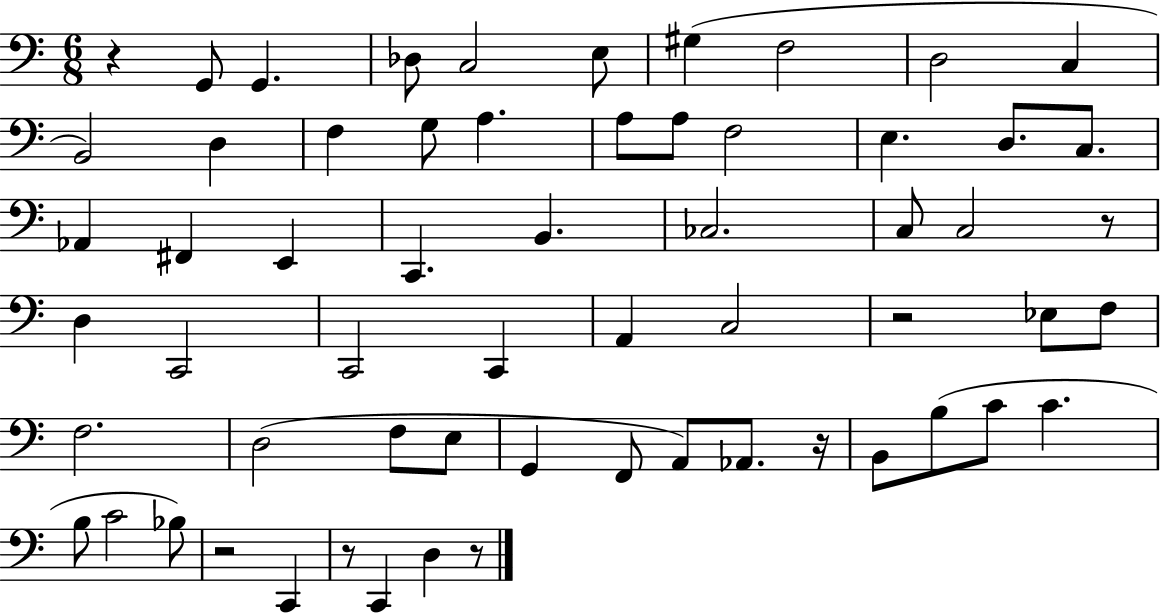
{
  \clef bass
  \numericTimeSignature
  \time 6/8
  \key c \major
  r4 g,8 g,4. | des8 c2 e8 | gis4( f2 | d2 c4 | \break b,2) d4 | f4 g8 a4. | a8 a8 f2 | e4. d8. c8. | \break aes,4 fis,4 e,4 | c,4. b,4. | ces2. | c8 c2 r8 | \break d4 c,2 | c,2 c,4 | a,4 c2 | r2 ees8 f8 | \break f2. | d2( f8 e8 | g,4 f,8 a,8) aes,8. r16 | b,8 b8( c'8 c'4. | \break b8 c'2 bes8) | r2 c,4 | r8 c,4 d4 r8 | \bar "|."
}